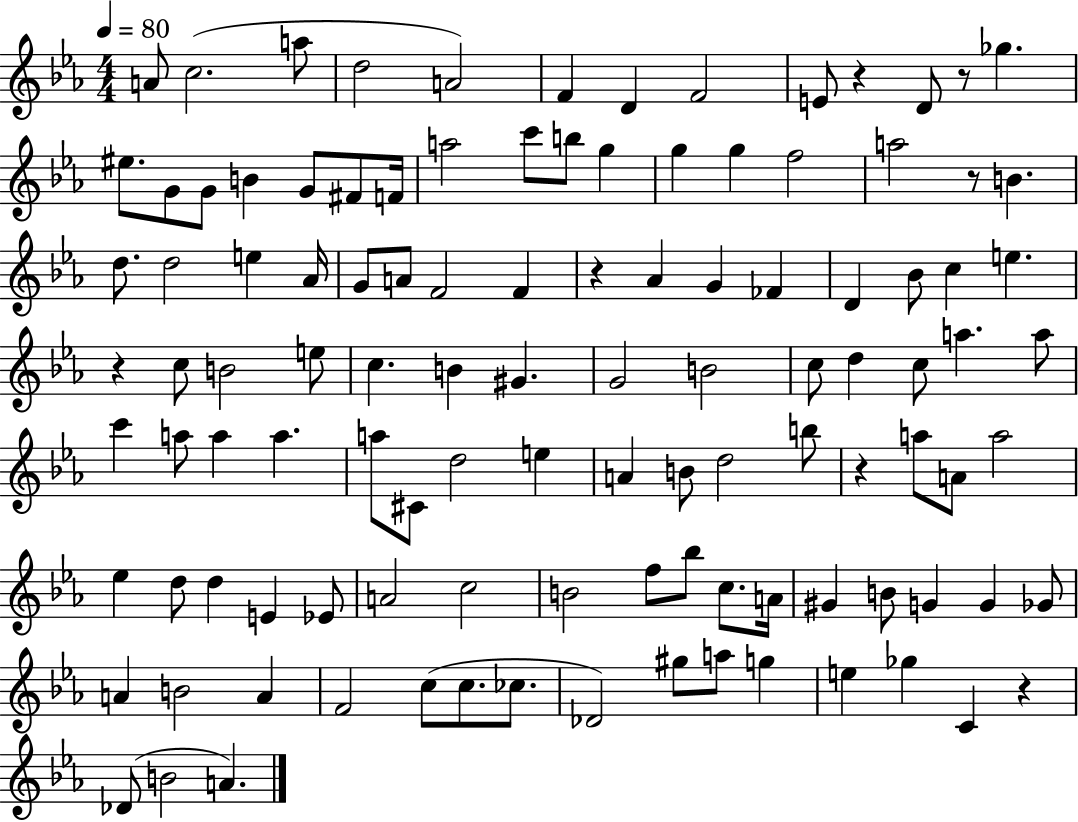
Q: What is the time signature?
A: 4/4